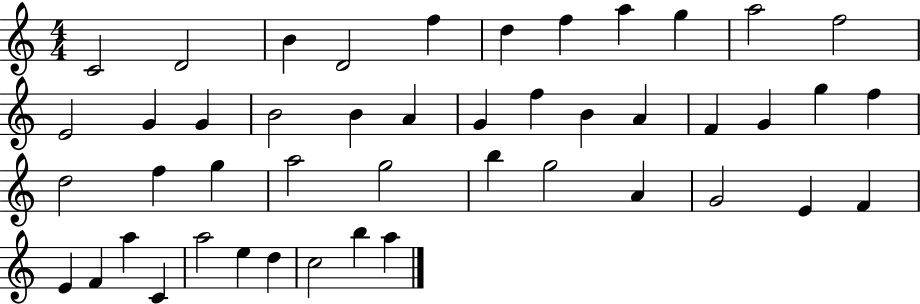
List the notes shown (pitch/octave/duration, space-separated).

C4/h D4/h B4/q D4/h F5/q D5/q F5/q A5/q G5/q A5/h F5/h E4/h G4/q G4/q B4/h B4/q A4/q G4/q F5/q B4/q A4/q F4/q G4/q G5/q F5/q D5/h F5/q G5/q A5/h G5/h B5/q G5/h A4/q G4/h E4/q F4/q E4/q F4/q A5/q C4/q A5/h E5/q D5/q C5/h B5/q A5/q